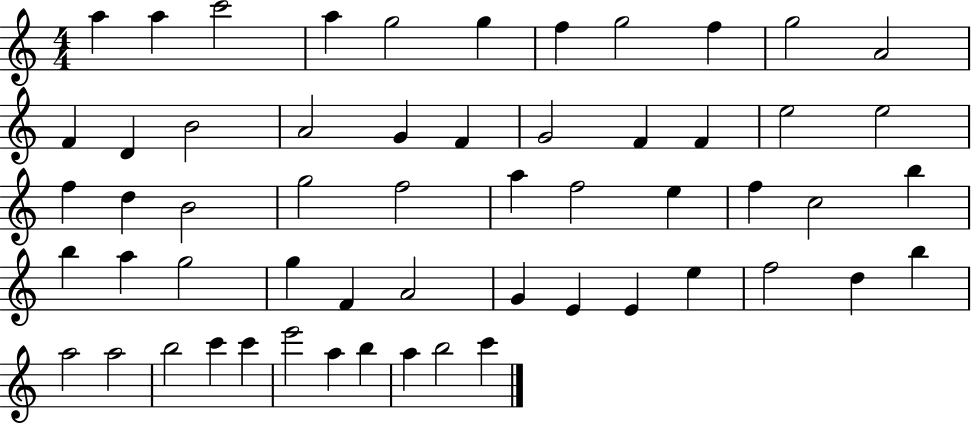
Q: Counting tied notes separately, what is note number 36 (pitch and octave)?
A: G5